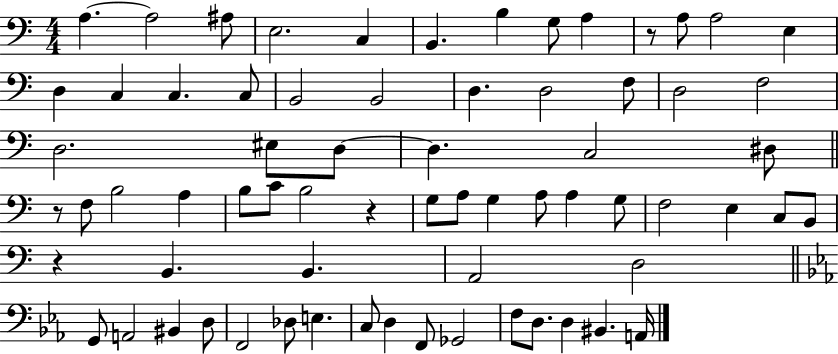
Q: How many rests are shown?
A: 4